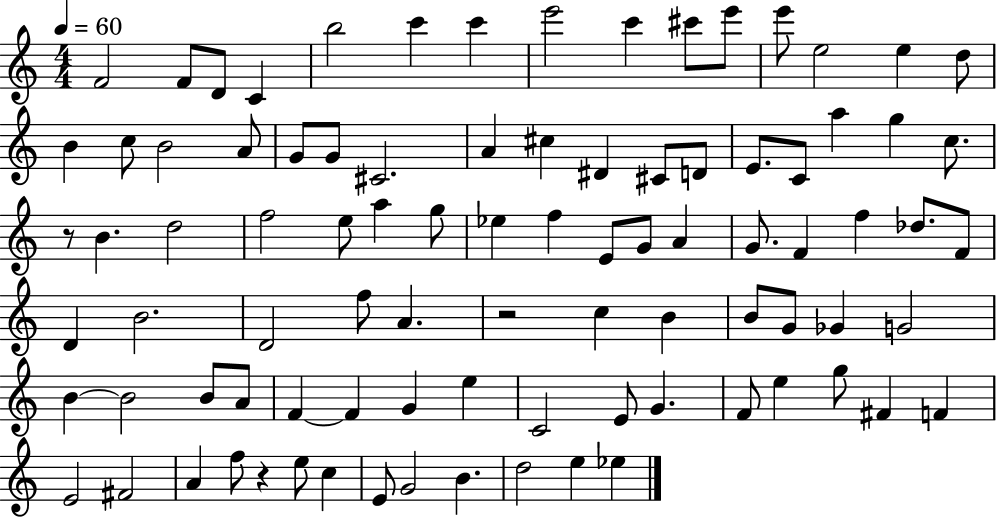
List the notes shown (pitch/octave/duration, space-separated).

F4/h F4/e D4/e C4/q B5/h C6/q C6/q E6/h C6/q C#6/e E6/e E6/e E5/h E5/q D5/e B4/q C5/e B4/h A4/e G4/e G4/e C#4/h. A4/q C#5/q D#4/q C#4/e D4/e E4/e. C4/e A5/q G5/q C5/e. R/e B4/q. D5/h F5/h E5/e A5/q G5/e Eb5/q F5/q E4/e G4/e A4/q G4/e. F4/q F5/q Db5/e. F4/e D4/q B4/h. D4/h F5/e A4/q. R/h C5/q B4/q B4/e G4/e Gb4/q G4/h B4/q B4/h B4/e A4/e F4/q F4/q G4/q E5/q C4/h E4/e G4/q. F4/e E5/q G5/e F#4/q F4/q E4/h F#4/h A4/q F5/e R/q E5/e C5/q E4/e G4/h B4/q. D5/h E5/q Eb5/q